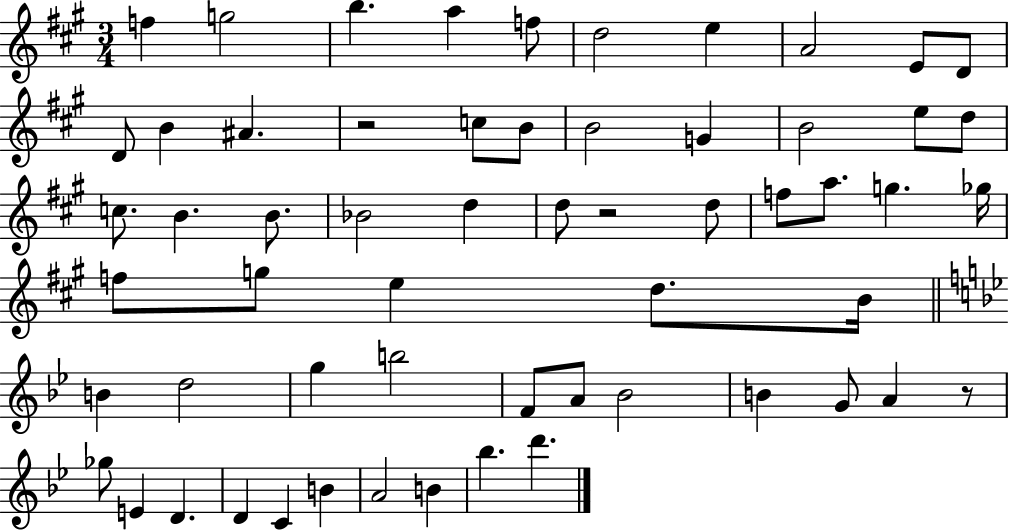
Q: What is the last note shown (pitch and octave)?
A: D6